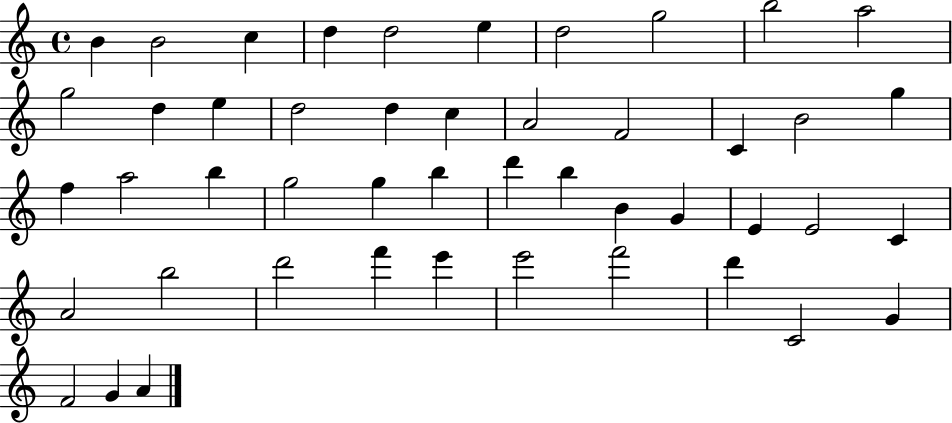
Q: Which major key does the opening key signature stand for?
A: C major